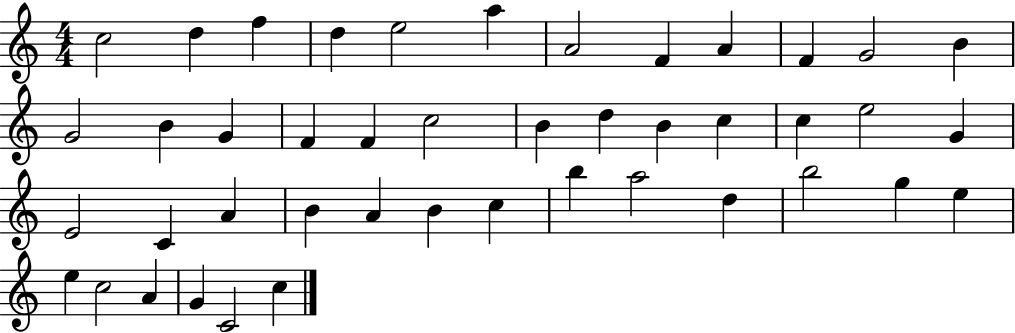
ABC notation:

X:1
T:
M:4/4
L:1/8
K:C
c4 d2 f2 | d2 e4 a2 | A4 F2 A2 | F2 G4 B2 |
G4 B2 G2 | F2 F2 c4 | B2 d2 B2 c2 | c2 e4 G2 |
E4 C2 A2 | B2 A2 B2 c2 | b2 a4 d2 | b4 g2 e2 |
e2 c4 A2 | G2 C4 c2 |]